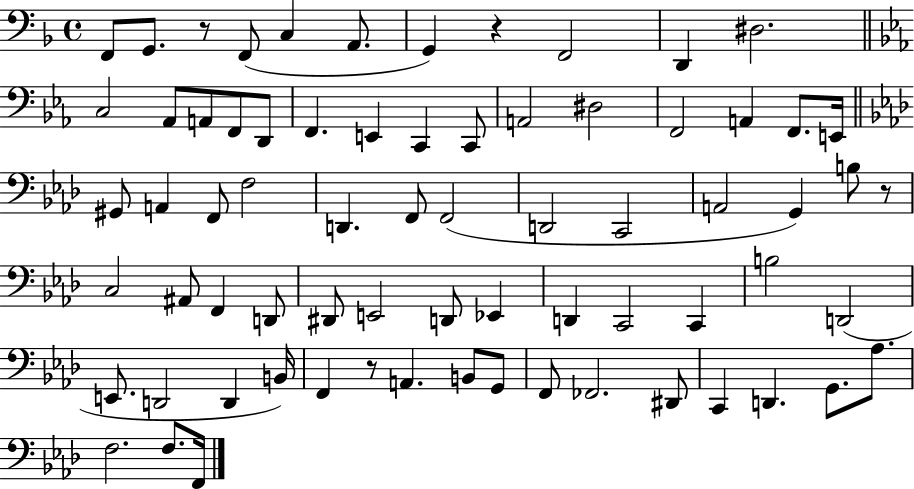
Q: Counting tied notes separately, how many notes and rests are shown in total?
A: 71